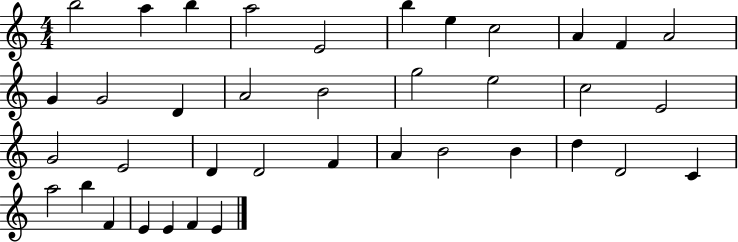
X:1
T:
M:4/4
L:1/8
K:C
b4 a2 b2 | a4 E4 | b2 e2 c4 | A2 F2 A4 |
G2 G4 D2 | A4 B4 | g4 e4 | c4 E4 |
G4 E4 | D2 D4 F2 | A2 B4 B2 | d2 D4 C2 |
a4 b2 F2 | E2 E2 F2 E2 |]